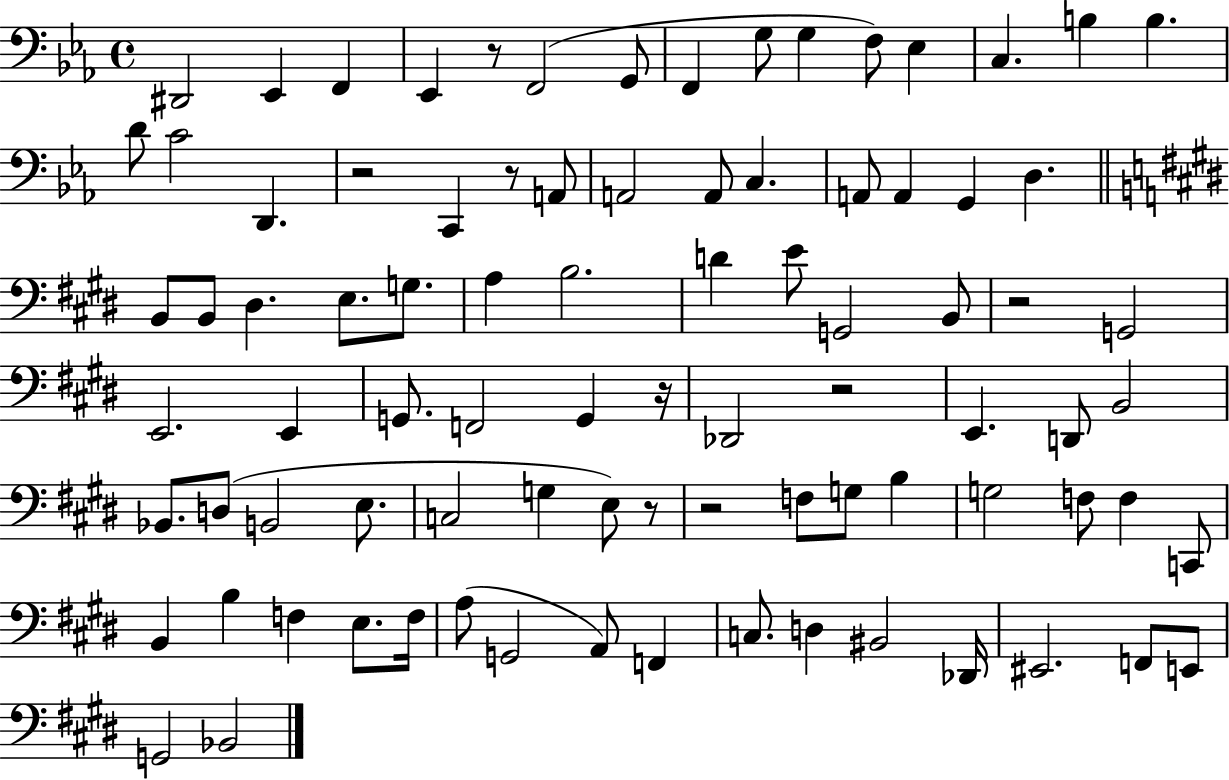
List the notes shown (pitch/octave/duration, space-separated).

D#2/h Eb2/q F2/q Eb2/q R/e F2/h G2/e F2/q G3/e G3/q F3/e Eb3/q C3/q. B3/q B3/q. D4/e C4/h D2/q. R/h C2/q R/e A2/e A2/h A2/e C3/q. A2/e A2/q G2/q D3/q. B2/e B2/e D#3/q. E3/e. G3/e. A3/q B3/h. D4/q E4/e G2/h B2/e R/h G2/h E2/h. E2/q G2/e. F2/h G2/q R/s Db2/h R/h E2/q. D2/e B2/h Bb2/e. D3/e B2/h E3/e. C3/h G3/q E3/e R/e R/h F3/e G3/e B3/q G3/h F3/e F3/q C2/e B2/q B3/q F3/q E3/e. F3/s A3/e G2/h A2/e F2/q C3/e. D3/q B#2/h Db2/s E#2/h. F2/e E2/e G2/h Bb2/h